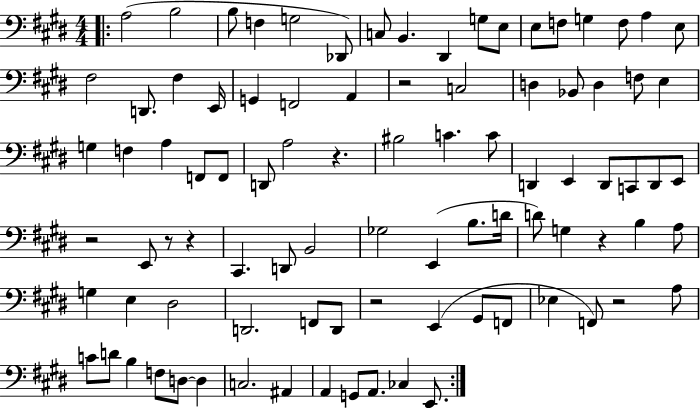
{
  \clef bass
  \numericTimeSignature
  \time 4/4
  \key e \major
  \repeat volta 2 { \bar ".|:" a2( b2 | b8 f4 g2 des,8) | c8 b,4. dis,4 g8 e8 | e8 f8 g4 f8 a4 e8 | \break fis2 d,8. fis4 e,16 | g,4 f,2 a,4 | r2 c2 | d4 bes,8 d4 f8 e4 | \break g4 f4 a4 f,8 f,8 | d,8 a2 r4. | bis2 c'4. c'8 | d,4 e,4 d,8 c,8 d,8 e,8 | \break r2 e,8 r8 r4 | cis,4. d,8 b,2 | ges2 e,4( b8. d'16 | d'8) g4 r4 b4 a8 | \break g4 e4 dis2 | d,2. f,8 d,8 | r2 e,4( gis,8 f,8 | ees4 f,8) r2 a8 | \break c'8 d'8 b4 f8 d8~ d4 | c2. ais,4 | a,4 g,8 a,8. ces4 e,8. | }
}